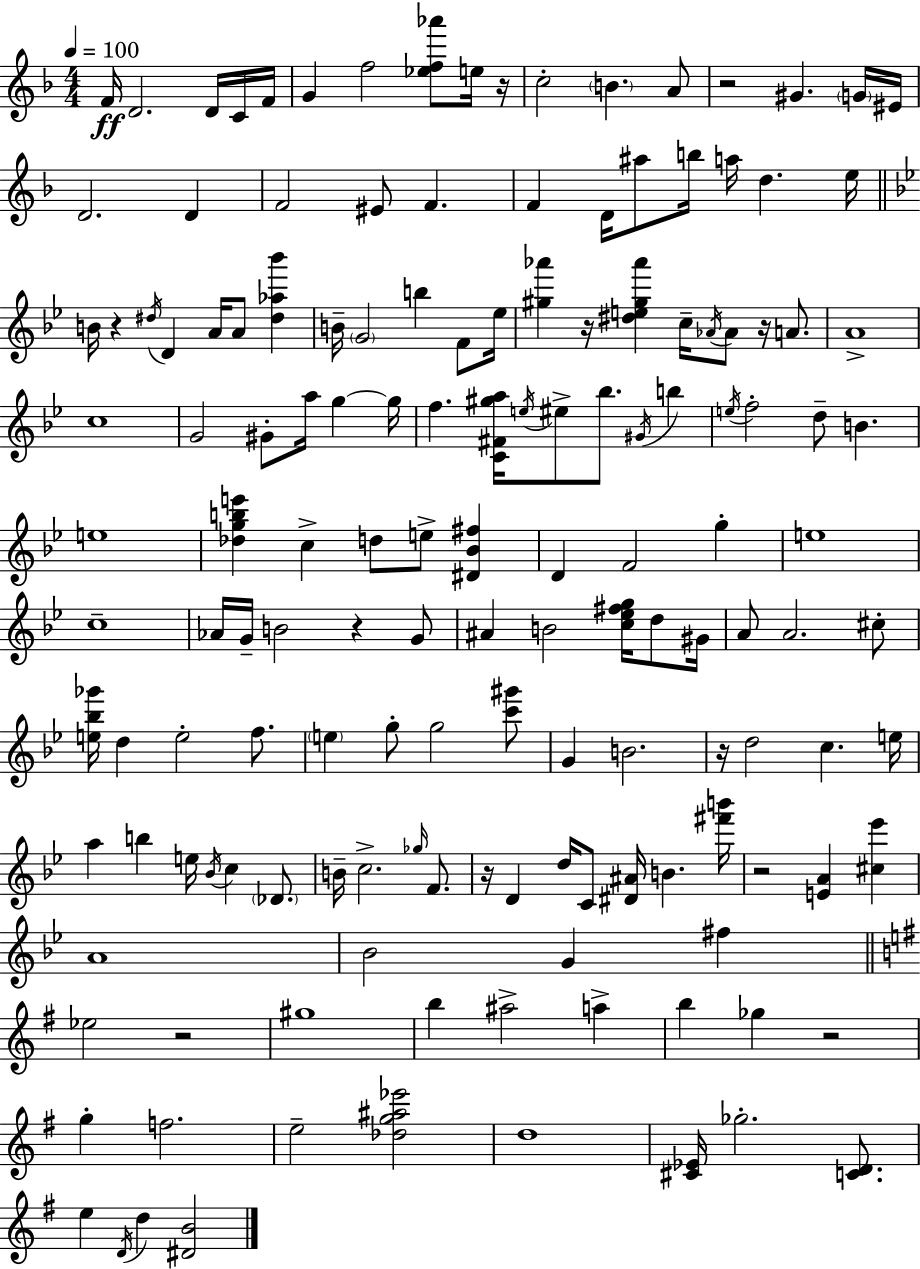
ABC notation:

X:1
T:
M:4/4
L:1/8
Q:1/4=100
K:F
!ff!F/2 D6 D/2 C/2 F/2 | G2 f4 [_ef_a'] =e/2 z/2 | .c4 =B3 A | z4 ^G3 =G/2 ^E/2 |
D6 D2 | F4 ^E F3 | F2 D/2 ^a =b/2 =a/2 d3 e/2 ||
K:Bb
=B/2 z2 {/^d/2} =D2 A/2 A [^d_a_b']2 | !tenuto!=B/2 G4 =b2 F e/2 | [^g_a']2 z/2 [^d=e^g_a']2 !tenuto!c/2 {/_A/2} _A z/2 =A3/2 | !accent!A8 |
c8 | G4 .^G a/2 =g2- =g/2 | f3 [C^F^ga]/2 {/=e/2} !accent!^e b3/2 {/^G/2} =b2 | {/=e/2} .f4 !tenuto!d =B3 |
=e8 | [_dg=b=e']2 !accent!c2 =d !accent!=e [^D_B^f]2 | D2 F4 .g2 | =e8 |
!tenuto!c8 | _A/2 !tenuto!G/2 =B4 z2 G | ^A2 =B4 [ce^fg]/2 d ^G/2 | A A6 .^c |
[=eb_g']/2 d2 .=e4 f3/2 | =e2 .g g4 [c'^g'] | G2 =B6 | z/2 d4 c3 =e/2 |
a2 =b2 =e/2 {/_B/2} c2 _D3/2 | !tenuto!=B/2 !accent!c6 {_g/2} F3/2 | z/2 D2 d/2 C [^D^A]/2 =B3 [^f'=b']/2 | z4 [=EA]2 [^c_e']2 |
A8 | B4 G2 ^f2 ||
K:G
_e4 z4 | ^g8 | b2 !accent!^a4 !accent!=a2 | b2 _g2 z4 |
.g2 =f6 | !tenuto!e4 [_dg^a_e']4 | d8 | [^C_E]/2 ._g6 [=CD]3/2 |
e2 {/D/2} d2 [^DB]4 |]